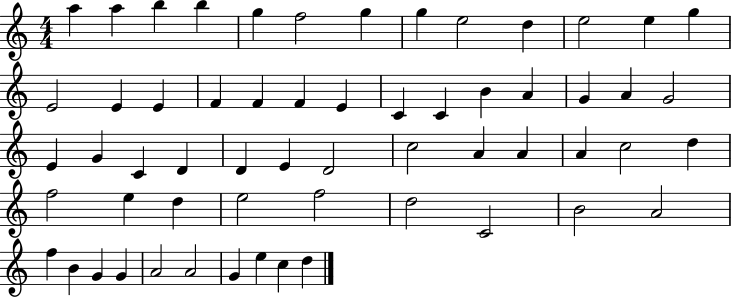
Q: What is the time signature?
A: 4/4